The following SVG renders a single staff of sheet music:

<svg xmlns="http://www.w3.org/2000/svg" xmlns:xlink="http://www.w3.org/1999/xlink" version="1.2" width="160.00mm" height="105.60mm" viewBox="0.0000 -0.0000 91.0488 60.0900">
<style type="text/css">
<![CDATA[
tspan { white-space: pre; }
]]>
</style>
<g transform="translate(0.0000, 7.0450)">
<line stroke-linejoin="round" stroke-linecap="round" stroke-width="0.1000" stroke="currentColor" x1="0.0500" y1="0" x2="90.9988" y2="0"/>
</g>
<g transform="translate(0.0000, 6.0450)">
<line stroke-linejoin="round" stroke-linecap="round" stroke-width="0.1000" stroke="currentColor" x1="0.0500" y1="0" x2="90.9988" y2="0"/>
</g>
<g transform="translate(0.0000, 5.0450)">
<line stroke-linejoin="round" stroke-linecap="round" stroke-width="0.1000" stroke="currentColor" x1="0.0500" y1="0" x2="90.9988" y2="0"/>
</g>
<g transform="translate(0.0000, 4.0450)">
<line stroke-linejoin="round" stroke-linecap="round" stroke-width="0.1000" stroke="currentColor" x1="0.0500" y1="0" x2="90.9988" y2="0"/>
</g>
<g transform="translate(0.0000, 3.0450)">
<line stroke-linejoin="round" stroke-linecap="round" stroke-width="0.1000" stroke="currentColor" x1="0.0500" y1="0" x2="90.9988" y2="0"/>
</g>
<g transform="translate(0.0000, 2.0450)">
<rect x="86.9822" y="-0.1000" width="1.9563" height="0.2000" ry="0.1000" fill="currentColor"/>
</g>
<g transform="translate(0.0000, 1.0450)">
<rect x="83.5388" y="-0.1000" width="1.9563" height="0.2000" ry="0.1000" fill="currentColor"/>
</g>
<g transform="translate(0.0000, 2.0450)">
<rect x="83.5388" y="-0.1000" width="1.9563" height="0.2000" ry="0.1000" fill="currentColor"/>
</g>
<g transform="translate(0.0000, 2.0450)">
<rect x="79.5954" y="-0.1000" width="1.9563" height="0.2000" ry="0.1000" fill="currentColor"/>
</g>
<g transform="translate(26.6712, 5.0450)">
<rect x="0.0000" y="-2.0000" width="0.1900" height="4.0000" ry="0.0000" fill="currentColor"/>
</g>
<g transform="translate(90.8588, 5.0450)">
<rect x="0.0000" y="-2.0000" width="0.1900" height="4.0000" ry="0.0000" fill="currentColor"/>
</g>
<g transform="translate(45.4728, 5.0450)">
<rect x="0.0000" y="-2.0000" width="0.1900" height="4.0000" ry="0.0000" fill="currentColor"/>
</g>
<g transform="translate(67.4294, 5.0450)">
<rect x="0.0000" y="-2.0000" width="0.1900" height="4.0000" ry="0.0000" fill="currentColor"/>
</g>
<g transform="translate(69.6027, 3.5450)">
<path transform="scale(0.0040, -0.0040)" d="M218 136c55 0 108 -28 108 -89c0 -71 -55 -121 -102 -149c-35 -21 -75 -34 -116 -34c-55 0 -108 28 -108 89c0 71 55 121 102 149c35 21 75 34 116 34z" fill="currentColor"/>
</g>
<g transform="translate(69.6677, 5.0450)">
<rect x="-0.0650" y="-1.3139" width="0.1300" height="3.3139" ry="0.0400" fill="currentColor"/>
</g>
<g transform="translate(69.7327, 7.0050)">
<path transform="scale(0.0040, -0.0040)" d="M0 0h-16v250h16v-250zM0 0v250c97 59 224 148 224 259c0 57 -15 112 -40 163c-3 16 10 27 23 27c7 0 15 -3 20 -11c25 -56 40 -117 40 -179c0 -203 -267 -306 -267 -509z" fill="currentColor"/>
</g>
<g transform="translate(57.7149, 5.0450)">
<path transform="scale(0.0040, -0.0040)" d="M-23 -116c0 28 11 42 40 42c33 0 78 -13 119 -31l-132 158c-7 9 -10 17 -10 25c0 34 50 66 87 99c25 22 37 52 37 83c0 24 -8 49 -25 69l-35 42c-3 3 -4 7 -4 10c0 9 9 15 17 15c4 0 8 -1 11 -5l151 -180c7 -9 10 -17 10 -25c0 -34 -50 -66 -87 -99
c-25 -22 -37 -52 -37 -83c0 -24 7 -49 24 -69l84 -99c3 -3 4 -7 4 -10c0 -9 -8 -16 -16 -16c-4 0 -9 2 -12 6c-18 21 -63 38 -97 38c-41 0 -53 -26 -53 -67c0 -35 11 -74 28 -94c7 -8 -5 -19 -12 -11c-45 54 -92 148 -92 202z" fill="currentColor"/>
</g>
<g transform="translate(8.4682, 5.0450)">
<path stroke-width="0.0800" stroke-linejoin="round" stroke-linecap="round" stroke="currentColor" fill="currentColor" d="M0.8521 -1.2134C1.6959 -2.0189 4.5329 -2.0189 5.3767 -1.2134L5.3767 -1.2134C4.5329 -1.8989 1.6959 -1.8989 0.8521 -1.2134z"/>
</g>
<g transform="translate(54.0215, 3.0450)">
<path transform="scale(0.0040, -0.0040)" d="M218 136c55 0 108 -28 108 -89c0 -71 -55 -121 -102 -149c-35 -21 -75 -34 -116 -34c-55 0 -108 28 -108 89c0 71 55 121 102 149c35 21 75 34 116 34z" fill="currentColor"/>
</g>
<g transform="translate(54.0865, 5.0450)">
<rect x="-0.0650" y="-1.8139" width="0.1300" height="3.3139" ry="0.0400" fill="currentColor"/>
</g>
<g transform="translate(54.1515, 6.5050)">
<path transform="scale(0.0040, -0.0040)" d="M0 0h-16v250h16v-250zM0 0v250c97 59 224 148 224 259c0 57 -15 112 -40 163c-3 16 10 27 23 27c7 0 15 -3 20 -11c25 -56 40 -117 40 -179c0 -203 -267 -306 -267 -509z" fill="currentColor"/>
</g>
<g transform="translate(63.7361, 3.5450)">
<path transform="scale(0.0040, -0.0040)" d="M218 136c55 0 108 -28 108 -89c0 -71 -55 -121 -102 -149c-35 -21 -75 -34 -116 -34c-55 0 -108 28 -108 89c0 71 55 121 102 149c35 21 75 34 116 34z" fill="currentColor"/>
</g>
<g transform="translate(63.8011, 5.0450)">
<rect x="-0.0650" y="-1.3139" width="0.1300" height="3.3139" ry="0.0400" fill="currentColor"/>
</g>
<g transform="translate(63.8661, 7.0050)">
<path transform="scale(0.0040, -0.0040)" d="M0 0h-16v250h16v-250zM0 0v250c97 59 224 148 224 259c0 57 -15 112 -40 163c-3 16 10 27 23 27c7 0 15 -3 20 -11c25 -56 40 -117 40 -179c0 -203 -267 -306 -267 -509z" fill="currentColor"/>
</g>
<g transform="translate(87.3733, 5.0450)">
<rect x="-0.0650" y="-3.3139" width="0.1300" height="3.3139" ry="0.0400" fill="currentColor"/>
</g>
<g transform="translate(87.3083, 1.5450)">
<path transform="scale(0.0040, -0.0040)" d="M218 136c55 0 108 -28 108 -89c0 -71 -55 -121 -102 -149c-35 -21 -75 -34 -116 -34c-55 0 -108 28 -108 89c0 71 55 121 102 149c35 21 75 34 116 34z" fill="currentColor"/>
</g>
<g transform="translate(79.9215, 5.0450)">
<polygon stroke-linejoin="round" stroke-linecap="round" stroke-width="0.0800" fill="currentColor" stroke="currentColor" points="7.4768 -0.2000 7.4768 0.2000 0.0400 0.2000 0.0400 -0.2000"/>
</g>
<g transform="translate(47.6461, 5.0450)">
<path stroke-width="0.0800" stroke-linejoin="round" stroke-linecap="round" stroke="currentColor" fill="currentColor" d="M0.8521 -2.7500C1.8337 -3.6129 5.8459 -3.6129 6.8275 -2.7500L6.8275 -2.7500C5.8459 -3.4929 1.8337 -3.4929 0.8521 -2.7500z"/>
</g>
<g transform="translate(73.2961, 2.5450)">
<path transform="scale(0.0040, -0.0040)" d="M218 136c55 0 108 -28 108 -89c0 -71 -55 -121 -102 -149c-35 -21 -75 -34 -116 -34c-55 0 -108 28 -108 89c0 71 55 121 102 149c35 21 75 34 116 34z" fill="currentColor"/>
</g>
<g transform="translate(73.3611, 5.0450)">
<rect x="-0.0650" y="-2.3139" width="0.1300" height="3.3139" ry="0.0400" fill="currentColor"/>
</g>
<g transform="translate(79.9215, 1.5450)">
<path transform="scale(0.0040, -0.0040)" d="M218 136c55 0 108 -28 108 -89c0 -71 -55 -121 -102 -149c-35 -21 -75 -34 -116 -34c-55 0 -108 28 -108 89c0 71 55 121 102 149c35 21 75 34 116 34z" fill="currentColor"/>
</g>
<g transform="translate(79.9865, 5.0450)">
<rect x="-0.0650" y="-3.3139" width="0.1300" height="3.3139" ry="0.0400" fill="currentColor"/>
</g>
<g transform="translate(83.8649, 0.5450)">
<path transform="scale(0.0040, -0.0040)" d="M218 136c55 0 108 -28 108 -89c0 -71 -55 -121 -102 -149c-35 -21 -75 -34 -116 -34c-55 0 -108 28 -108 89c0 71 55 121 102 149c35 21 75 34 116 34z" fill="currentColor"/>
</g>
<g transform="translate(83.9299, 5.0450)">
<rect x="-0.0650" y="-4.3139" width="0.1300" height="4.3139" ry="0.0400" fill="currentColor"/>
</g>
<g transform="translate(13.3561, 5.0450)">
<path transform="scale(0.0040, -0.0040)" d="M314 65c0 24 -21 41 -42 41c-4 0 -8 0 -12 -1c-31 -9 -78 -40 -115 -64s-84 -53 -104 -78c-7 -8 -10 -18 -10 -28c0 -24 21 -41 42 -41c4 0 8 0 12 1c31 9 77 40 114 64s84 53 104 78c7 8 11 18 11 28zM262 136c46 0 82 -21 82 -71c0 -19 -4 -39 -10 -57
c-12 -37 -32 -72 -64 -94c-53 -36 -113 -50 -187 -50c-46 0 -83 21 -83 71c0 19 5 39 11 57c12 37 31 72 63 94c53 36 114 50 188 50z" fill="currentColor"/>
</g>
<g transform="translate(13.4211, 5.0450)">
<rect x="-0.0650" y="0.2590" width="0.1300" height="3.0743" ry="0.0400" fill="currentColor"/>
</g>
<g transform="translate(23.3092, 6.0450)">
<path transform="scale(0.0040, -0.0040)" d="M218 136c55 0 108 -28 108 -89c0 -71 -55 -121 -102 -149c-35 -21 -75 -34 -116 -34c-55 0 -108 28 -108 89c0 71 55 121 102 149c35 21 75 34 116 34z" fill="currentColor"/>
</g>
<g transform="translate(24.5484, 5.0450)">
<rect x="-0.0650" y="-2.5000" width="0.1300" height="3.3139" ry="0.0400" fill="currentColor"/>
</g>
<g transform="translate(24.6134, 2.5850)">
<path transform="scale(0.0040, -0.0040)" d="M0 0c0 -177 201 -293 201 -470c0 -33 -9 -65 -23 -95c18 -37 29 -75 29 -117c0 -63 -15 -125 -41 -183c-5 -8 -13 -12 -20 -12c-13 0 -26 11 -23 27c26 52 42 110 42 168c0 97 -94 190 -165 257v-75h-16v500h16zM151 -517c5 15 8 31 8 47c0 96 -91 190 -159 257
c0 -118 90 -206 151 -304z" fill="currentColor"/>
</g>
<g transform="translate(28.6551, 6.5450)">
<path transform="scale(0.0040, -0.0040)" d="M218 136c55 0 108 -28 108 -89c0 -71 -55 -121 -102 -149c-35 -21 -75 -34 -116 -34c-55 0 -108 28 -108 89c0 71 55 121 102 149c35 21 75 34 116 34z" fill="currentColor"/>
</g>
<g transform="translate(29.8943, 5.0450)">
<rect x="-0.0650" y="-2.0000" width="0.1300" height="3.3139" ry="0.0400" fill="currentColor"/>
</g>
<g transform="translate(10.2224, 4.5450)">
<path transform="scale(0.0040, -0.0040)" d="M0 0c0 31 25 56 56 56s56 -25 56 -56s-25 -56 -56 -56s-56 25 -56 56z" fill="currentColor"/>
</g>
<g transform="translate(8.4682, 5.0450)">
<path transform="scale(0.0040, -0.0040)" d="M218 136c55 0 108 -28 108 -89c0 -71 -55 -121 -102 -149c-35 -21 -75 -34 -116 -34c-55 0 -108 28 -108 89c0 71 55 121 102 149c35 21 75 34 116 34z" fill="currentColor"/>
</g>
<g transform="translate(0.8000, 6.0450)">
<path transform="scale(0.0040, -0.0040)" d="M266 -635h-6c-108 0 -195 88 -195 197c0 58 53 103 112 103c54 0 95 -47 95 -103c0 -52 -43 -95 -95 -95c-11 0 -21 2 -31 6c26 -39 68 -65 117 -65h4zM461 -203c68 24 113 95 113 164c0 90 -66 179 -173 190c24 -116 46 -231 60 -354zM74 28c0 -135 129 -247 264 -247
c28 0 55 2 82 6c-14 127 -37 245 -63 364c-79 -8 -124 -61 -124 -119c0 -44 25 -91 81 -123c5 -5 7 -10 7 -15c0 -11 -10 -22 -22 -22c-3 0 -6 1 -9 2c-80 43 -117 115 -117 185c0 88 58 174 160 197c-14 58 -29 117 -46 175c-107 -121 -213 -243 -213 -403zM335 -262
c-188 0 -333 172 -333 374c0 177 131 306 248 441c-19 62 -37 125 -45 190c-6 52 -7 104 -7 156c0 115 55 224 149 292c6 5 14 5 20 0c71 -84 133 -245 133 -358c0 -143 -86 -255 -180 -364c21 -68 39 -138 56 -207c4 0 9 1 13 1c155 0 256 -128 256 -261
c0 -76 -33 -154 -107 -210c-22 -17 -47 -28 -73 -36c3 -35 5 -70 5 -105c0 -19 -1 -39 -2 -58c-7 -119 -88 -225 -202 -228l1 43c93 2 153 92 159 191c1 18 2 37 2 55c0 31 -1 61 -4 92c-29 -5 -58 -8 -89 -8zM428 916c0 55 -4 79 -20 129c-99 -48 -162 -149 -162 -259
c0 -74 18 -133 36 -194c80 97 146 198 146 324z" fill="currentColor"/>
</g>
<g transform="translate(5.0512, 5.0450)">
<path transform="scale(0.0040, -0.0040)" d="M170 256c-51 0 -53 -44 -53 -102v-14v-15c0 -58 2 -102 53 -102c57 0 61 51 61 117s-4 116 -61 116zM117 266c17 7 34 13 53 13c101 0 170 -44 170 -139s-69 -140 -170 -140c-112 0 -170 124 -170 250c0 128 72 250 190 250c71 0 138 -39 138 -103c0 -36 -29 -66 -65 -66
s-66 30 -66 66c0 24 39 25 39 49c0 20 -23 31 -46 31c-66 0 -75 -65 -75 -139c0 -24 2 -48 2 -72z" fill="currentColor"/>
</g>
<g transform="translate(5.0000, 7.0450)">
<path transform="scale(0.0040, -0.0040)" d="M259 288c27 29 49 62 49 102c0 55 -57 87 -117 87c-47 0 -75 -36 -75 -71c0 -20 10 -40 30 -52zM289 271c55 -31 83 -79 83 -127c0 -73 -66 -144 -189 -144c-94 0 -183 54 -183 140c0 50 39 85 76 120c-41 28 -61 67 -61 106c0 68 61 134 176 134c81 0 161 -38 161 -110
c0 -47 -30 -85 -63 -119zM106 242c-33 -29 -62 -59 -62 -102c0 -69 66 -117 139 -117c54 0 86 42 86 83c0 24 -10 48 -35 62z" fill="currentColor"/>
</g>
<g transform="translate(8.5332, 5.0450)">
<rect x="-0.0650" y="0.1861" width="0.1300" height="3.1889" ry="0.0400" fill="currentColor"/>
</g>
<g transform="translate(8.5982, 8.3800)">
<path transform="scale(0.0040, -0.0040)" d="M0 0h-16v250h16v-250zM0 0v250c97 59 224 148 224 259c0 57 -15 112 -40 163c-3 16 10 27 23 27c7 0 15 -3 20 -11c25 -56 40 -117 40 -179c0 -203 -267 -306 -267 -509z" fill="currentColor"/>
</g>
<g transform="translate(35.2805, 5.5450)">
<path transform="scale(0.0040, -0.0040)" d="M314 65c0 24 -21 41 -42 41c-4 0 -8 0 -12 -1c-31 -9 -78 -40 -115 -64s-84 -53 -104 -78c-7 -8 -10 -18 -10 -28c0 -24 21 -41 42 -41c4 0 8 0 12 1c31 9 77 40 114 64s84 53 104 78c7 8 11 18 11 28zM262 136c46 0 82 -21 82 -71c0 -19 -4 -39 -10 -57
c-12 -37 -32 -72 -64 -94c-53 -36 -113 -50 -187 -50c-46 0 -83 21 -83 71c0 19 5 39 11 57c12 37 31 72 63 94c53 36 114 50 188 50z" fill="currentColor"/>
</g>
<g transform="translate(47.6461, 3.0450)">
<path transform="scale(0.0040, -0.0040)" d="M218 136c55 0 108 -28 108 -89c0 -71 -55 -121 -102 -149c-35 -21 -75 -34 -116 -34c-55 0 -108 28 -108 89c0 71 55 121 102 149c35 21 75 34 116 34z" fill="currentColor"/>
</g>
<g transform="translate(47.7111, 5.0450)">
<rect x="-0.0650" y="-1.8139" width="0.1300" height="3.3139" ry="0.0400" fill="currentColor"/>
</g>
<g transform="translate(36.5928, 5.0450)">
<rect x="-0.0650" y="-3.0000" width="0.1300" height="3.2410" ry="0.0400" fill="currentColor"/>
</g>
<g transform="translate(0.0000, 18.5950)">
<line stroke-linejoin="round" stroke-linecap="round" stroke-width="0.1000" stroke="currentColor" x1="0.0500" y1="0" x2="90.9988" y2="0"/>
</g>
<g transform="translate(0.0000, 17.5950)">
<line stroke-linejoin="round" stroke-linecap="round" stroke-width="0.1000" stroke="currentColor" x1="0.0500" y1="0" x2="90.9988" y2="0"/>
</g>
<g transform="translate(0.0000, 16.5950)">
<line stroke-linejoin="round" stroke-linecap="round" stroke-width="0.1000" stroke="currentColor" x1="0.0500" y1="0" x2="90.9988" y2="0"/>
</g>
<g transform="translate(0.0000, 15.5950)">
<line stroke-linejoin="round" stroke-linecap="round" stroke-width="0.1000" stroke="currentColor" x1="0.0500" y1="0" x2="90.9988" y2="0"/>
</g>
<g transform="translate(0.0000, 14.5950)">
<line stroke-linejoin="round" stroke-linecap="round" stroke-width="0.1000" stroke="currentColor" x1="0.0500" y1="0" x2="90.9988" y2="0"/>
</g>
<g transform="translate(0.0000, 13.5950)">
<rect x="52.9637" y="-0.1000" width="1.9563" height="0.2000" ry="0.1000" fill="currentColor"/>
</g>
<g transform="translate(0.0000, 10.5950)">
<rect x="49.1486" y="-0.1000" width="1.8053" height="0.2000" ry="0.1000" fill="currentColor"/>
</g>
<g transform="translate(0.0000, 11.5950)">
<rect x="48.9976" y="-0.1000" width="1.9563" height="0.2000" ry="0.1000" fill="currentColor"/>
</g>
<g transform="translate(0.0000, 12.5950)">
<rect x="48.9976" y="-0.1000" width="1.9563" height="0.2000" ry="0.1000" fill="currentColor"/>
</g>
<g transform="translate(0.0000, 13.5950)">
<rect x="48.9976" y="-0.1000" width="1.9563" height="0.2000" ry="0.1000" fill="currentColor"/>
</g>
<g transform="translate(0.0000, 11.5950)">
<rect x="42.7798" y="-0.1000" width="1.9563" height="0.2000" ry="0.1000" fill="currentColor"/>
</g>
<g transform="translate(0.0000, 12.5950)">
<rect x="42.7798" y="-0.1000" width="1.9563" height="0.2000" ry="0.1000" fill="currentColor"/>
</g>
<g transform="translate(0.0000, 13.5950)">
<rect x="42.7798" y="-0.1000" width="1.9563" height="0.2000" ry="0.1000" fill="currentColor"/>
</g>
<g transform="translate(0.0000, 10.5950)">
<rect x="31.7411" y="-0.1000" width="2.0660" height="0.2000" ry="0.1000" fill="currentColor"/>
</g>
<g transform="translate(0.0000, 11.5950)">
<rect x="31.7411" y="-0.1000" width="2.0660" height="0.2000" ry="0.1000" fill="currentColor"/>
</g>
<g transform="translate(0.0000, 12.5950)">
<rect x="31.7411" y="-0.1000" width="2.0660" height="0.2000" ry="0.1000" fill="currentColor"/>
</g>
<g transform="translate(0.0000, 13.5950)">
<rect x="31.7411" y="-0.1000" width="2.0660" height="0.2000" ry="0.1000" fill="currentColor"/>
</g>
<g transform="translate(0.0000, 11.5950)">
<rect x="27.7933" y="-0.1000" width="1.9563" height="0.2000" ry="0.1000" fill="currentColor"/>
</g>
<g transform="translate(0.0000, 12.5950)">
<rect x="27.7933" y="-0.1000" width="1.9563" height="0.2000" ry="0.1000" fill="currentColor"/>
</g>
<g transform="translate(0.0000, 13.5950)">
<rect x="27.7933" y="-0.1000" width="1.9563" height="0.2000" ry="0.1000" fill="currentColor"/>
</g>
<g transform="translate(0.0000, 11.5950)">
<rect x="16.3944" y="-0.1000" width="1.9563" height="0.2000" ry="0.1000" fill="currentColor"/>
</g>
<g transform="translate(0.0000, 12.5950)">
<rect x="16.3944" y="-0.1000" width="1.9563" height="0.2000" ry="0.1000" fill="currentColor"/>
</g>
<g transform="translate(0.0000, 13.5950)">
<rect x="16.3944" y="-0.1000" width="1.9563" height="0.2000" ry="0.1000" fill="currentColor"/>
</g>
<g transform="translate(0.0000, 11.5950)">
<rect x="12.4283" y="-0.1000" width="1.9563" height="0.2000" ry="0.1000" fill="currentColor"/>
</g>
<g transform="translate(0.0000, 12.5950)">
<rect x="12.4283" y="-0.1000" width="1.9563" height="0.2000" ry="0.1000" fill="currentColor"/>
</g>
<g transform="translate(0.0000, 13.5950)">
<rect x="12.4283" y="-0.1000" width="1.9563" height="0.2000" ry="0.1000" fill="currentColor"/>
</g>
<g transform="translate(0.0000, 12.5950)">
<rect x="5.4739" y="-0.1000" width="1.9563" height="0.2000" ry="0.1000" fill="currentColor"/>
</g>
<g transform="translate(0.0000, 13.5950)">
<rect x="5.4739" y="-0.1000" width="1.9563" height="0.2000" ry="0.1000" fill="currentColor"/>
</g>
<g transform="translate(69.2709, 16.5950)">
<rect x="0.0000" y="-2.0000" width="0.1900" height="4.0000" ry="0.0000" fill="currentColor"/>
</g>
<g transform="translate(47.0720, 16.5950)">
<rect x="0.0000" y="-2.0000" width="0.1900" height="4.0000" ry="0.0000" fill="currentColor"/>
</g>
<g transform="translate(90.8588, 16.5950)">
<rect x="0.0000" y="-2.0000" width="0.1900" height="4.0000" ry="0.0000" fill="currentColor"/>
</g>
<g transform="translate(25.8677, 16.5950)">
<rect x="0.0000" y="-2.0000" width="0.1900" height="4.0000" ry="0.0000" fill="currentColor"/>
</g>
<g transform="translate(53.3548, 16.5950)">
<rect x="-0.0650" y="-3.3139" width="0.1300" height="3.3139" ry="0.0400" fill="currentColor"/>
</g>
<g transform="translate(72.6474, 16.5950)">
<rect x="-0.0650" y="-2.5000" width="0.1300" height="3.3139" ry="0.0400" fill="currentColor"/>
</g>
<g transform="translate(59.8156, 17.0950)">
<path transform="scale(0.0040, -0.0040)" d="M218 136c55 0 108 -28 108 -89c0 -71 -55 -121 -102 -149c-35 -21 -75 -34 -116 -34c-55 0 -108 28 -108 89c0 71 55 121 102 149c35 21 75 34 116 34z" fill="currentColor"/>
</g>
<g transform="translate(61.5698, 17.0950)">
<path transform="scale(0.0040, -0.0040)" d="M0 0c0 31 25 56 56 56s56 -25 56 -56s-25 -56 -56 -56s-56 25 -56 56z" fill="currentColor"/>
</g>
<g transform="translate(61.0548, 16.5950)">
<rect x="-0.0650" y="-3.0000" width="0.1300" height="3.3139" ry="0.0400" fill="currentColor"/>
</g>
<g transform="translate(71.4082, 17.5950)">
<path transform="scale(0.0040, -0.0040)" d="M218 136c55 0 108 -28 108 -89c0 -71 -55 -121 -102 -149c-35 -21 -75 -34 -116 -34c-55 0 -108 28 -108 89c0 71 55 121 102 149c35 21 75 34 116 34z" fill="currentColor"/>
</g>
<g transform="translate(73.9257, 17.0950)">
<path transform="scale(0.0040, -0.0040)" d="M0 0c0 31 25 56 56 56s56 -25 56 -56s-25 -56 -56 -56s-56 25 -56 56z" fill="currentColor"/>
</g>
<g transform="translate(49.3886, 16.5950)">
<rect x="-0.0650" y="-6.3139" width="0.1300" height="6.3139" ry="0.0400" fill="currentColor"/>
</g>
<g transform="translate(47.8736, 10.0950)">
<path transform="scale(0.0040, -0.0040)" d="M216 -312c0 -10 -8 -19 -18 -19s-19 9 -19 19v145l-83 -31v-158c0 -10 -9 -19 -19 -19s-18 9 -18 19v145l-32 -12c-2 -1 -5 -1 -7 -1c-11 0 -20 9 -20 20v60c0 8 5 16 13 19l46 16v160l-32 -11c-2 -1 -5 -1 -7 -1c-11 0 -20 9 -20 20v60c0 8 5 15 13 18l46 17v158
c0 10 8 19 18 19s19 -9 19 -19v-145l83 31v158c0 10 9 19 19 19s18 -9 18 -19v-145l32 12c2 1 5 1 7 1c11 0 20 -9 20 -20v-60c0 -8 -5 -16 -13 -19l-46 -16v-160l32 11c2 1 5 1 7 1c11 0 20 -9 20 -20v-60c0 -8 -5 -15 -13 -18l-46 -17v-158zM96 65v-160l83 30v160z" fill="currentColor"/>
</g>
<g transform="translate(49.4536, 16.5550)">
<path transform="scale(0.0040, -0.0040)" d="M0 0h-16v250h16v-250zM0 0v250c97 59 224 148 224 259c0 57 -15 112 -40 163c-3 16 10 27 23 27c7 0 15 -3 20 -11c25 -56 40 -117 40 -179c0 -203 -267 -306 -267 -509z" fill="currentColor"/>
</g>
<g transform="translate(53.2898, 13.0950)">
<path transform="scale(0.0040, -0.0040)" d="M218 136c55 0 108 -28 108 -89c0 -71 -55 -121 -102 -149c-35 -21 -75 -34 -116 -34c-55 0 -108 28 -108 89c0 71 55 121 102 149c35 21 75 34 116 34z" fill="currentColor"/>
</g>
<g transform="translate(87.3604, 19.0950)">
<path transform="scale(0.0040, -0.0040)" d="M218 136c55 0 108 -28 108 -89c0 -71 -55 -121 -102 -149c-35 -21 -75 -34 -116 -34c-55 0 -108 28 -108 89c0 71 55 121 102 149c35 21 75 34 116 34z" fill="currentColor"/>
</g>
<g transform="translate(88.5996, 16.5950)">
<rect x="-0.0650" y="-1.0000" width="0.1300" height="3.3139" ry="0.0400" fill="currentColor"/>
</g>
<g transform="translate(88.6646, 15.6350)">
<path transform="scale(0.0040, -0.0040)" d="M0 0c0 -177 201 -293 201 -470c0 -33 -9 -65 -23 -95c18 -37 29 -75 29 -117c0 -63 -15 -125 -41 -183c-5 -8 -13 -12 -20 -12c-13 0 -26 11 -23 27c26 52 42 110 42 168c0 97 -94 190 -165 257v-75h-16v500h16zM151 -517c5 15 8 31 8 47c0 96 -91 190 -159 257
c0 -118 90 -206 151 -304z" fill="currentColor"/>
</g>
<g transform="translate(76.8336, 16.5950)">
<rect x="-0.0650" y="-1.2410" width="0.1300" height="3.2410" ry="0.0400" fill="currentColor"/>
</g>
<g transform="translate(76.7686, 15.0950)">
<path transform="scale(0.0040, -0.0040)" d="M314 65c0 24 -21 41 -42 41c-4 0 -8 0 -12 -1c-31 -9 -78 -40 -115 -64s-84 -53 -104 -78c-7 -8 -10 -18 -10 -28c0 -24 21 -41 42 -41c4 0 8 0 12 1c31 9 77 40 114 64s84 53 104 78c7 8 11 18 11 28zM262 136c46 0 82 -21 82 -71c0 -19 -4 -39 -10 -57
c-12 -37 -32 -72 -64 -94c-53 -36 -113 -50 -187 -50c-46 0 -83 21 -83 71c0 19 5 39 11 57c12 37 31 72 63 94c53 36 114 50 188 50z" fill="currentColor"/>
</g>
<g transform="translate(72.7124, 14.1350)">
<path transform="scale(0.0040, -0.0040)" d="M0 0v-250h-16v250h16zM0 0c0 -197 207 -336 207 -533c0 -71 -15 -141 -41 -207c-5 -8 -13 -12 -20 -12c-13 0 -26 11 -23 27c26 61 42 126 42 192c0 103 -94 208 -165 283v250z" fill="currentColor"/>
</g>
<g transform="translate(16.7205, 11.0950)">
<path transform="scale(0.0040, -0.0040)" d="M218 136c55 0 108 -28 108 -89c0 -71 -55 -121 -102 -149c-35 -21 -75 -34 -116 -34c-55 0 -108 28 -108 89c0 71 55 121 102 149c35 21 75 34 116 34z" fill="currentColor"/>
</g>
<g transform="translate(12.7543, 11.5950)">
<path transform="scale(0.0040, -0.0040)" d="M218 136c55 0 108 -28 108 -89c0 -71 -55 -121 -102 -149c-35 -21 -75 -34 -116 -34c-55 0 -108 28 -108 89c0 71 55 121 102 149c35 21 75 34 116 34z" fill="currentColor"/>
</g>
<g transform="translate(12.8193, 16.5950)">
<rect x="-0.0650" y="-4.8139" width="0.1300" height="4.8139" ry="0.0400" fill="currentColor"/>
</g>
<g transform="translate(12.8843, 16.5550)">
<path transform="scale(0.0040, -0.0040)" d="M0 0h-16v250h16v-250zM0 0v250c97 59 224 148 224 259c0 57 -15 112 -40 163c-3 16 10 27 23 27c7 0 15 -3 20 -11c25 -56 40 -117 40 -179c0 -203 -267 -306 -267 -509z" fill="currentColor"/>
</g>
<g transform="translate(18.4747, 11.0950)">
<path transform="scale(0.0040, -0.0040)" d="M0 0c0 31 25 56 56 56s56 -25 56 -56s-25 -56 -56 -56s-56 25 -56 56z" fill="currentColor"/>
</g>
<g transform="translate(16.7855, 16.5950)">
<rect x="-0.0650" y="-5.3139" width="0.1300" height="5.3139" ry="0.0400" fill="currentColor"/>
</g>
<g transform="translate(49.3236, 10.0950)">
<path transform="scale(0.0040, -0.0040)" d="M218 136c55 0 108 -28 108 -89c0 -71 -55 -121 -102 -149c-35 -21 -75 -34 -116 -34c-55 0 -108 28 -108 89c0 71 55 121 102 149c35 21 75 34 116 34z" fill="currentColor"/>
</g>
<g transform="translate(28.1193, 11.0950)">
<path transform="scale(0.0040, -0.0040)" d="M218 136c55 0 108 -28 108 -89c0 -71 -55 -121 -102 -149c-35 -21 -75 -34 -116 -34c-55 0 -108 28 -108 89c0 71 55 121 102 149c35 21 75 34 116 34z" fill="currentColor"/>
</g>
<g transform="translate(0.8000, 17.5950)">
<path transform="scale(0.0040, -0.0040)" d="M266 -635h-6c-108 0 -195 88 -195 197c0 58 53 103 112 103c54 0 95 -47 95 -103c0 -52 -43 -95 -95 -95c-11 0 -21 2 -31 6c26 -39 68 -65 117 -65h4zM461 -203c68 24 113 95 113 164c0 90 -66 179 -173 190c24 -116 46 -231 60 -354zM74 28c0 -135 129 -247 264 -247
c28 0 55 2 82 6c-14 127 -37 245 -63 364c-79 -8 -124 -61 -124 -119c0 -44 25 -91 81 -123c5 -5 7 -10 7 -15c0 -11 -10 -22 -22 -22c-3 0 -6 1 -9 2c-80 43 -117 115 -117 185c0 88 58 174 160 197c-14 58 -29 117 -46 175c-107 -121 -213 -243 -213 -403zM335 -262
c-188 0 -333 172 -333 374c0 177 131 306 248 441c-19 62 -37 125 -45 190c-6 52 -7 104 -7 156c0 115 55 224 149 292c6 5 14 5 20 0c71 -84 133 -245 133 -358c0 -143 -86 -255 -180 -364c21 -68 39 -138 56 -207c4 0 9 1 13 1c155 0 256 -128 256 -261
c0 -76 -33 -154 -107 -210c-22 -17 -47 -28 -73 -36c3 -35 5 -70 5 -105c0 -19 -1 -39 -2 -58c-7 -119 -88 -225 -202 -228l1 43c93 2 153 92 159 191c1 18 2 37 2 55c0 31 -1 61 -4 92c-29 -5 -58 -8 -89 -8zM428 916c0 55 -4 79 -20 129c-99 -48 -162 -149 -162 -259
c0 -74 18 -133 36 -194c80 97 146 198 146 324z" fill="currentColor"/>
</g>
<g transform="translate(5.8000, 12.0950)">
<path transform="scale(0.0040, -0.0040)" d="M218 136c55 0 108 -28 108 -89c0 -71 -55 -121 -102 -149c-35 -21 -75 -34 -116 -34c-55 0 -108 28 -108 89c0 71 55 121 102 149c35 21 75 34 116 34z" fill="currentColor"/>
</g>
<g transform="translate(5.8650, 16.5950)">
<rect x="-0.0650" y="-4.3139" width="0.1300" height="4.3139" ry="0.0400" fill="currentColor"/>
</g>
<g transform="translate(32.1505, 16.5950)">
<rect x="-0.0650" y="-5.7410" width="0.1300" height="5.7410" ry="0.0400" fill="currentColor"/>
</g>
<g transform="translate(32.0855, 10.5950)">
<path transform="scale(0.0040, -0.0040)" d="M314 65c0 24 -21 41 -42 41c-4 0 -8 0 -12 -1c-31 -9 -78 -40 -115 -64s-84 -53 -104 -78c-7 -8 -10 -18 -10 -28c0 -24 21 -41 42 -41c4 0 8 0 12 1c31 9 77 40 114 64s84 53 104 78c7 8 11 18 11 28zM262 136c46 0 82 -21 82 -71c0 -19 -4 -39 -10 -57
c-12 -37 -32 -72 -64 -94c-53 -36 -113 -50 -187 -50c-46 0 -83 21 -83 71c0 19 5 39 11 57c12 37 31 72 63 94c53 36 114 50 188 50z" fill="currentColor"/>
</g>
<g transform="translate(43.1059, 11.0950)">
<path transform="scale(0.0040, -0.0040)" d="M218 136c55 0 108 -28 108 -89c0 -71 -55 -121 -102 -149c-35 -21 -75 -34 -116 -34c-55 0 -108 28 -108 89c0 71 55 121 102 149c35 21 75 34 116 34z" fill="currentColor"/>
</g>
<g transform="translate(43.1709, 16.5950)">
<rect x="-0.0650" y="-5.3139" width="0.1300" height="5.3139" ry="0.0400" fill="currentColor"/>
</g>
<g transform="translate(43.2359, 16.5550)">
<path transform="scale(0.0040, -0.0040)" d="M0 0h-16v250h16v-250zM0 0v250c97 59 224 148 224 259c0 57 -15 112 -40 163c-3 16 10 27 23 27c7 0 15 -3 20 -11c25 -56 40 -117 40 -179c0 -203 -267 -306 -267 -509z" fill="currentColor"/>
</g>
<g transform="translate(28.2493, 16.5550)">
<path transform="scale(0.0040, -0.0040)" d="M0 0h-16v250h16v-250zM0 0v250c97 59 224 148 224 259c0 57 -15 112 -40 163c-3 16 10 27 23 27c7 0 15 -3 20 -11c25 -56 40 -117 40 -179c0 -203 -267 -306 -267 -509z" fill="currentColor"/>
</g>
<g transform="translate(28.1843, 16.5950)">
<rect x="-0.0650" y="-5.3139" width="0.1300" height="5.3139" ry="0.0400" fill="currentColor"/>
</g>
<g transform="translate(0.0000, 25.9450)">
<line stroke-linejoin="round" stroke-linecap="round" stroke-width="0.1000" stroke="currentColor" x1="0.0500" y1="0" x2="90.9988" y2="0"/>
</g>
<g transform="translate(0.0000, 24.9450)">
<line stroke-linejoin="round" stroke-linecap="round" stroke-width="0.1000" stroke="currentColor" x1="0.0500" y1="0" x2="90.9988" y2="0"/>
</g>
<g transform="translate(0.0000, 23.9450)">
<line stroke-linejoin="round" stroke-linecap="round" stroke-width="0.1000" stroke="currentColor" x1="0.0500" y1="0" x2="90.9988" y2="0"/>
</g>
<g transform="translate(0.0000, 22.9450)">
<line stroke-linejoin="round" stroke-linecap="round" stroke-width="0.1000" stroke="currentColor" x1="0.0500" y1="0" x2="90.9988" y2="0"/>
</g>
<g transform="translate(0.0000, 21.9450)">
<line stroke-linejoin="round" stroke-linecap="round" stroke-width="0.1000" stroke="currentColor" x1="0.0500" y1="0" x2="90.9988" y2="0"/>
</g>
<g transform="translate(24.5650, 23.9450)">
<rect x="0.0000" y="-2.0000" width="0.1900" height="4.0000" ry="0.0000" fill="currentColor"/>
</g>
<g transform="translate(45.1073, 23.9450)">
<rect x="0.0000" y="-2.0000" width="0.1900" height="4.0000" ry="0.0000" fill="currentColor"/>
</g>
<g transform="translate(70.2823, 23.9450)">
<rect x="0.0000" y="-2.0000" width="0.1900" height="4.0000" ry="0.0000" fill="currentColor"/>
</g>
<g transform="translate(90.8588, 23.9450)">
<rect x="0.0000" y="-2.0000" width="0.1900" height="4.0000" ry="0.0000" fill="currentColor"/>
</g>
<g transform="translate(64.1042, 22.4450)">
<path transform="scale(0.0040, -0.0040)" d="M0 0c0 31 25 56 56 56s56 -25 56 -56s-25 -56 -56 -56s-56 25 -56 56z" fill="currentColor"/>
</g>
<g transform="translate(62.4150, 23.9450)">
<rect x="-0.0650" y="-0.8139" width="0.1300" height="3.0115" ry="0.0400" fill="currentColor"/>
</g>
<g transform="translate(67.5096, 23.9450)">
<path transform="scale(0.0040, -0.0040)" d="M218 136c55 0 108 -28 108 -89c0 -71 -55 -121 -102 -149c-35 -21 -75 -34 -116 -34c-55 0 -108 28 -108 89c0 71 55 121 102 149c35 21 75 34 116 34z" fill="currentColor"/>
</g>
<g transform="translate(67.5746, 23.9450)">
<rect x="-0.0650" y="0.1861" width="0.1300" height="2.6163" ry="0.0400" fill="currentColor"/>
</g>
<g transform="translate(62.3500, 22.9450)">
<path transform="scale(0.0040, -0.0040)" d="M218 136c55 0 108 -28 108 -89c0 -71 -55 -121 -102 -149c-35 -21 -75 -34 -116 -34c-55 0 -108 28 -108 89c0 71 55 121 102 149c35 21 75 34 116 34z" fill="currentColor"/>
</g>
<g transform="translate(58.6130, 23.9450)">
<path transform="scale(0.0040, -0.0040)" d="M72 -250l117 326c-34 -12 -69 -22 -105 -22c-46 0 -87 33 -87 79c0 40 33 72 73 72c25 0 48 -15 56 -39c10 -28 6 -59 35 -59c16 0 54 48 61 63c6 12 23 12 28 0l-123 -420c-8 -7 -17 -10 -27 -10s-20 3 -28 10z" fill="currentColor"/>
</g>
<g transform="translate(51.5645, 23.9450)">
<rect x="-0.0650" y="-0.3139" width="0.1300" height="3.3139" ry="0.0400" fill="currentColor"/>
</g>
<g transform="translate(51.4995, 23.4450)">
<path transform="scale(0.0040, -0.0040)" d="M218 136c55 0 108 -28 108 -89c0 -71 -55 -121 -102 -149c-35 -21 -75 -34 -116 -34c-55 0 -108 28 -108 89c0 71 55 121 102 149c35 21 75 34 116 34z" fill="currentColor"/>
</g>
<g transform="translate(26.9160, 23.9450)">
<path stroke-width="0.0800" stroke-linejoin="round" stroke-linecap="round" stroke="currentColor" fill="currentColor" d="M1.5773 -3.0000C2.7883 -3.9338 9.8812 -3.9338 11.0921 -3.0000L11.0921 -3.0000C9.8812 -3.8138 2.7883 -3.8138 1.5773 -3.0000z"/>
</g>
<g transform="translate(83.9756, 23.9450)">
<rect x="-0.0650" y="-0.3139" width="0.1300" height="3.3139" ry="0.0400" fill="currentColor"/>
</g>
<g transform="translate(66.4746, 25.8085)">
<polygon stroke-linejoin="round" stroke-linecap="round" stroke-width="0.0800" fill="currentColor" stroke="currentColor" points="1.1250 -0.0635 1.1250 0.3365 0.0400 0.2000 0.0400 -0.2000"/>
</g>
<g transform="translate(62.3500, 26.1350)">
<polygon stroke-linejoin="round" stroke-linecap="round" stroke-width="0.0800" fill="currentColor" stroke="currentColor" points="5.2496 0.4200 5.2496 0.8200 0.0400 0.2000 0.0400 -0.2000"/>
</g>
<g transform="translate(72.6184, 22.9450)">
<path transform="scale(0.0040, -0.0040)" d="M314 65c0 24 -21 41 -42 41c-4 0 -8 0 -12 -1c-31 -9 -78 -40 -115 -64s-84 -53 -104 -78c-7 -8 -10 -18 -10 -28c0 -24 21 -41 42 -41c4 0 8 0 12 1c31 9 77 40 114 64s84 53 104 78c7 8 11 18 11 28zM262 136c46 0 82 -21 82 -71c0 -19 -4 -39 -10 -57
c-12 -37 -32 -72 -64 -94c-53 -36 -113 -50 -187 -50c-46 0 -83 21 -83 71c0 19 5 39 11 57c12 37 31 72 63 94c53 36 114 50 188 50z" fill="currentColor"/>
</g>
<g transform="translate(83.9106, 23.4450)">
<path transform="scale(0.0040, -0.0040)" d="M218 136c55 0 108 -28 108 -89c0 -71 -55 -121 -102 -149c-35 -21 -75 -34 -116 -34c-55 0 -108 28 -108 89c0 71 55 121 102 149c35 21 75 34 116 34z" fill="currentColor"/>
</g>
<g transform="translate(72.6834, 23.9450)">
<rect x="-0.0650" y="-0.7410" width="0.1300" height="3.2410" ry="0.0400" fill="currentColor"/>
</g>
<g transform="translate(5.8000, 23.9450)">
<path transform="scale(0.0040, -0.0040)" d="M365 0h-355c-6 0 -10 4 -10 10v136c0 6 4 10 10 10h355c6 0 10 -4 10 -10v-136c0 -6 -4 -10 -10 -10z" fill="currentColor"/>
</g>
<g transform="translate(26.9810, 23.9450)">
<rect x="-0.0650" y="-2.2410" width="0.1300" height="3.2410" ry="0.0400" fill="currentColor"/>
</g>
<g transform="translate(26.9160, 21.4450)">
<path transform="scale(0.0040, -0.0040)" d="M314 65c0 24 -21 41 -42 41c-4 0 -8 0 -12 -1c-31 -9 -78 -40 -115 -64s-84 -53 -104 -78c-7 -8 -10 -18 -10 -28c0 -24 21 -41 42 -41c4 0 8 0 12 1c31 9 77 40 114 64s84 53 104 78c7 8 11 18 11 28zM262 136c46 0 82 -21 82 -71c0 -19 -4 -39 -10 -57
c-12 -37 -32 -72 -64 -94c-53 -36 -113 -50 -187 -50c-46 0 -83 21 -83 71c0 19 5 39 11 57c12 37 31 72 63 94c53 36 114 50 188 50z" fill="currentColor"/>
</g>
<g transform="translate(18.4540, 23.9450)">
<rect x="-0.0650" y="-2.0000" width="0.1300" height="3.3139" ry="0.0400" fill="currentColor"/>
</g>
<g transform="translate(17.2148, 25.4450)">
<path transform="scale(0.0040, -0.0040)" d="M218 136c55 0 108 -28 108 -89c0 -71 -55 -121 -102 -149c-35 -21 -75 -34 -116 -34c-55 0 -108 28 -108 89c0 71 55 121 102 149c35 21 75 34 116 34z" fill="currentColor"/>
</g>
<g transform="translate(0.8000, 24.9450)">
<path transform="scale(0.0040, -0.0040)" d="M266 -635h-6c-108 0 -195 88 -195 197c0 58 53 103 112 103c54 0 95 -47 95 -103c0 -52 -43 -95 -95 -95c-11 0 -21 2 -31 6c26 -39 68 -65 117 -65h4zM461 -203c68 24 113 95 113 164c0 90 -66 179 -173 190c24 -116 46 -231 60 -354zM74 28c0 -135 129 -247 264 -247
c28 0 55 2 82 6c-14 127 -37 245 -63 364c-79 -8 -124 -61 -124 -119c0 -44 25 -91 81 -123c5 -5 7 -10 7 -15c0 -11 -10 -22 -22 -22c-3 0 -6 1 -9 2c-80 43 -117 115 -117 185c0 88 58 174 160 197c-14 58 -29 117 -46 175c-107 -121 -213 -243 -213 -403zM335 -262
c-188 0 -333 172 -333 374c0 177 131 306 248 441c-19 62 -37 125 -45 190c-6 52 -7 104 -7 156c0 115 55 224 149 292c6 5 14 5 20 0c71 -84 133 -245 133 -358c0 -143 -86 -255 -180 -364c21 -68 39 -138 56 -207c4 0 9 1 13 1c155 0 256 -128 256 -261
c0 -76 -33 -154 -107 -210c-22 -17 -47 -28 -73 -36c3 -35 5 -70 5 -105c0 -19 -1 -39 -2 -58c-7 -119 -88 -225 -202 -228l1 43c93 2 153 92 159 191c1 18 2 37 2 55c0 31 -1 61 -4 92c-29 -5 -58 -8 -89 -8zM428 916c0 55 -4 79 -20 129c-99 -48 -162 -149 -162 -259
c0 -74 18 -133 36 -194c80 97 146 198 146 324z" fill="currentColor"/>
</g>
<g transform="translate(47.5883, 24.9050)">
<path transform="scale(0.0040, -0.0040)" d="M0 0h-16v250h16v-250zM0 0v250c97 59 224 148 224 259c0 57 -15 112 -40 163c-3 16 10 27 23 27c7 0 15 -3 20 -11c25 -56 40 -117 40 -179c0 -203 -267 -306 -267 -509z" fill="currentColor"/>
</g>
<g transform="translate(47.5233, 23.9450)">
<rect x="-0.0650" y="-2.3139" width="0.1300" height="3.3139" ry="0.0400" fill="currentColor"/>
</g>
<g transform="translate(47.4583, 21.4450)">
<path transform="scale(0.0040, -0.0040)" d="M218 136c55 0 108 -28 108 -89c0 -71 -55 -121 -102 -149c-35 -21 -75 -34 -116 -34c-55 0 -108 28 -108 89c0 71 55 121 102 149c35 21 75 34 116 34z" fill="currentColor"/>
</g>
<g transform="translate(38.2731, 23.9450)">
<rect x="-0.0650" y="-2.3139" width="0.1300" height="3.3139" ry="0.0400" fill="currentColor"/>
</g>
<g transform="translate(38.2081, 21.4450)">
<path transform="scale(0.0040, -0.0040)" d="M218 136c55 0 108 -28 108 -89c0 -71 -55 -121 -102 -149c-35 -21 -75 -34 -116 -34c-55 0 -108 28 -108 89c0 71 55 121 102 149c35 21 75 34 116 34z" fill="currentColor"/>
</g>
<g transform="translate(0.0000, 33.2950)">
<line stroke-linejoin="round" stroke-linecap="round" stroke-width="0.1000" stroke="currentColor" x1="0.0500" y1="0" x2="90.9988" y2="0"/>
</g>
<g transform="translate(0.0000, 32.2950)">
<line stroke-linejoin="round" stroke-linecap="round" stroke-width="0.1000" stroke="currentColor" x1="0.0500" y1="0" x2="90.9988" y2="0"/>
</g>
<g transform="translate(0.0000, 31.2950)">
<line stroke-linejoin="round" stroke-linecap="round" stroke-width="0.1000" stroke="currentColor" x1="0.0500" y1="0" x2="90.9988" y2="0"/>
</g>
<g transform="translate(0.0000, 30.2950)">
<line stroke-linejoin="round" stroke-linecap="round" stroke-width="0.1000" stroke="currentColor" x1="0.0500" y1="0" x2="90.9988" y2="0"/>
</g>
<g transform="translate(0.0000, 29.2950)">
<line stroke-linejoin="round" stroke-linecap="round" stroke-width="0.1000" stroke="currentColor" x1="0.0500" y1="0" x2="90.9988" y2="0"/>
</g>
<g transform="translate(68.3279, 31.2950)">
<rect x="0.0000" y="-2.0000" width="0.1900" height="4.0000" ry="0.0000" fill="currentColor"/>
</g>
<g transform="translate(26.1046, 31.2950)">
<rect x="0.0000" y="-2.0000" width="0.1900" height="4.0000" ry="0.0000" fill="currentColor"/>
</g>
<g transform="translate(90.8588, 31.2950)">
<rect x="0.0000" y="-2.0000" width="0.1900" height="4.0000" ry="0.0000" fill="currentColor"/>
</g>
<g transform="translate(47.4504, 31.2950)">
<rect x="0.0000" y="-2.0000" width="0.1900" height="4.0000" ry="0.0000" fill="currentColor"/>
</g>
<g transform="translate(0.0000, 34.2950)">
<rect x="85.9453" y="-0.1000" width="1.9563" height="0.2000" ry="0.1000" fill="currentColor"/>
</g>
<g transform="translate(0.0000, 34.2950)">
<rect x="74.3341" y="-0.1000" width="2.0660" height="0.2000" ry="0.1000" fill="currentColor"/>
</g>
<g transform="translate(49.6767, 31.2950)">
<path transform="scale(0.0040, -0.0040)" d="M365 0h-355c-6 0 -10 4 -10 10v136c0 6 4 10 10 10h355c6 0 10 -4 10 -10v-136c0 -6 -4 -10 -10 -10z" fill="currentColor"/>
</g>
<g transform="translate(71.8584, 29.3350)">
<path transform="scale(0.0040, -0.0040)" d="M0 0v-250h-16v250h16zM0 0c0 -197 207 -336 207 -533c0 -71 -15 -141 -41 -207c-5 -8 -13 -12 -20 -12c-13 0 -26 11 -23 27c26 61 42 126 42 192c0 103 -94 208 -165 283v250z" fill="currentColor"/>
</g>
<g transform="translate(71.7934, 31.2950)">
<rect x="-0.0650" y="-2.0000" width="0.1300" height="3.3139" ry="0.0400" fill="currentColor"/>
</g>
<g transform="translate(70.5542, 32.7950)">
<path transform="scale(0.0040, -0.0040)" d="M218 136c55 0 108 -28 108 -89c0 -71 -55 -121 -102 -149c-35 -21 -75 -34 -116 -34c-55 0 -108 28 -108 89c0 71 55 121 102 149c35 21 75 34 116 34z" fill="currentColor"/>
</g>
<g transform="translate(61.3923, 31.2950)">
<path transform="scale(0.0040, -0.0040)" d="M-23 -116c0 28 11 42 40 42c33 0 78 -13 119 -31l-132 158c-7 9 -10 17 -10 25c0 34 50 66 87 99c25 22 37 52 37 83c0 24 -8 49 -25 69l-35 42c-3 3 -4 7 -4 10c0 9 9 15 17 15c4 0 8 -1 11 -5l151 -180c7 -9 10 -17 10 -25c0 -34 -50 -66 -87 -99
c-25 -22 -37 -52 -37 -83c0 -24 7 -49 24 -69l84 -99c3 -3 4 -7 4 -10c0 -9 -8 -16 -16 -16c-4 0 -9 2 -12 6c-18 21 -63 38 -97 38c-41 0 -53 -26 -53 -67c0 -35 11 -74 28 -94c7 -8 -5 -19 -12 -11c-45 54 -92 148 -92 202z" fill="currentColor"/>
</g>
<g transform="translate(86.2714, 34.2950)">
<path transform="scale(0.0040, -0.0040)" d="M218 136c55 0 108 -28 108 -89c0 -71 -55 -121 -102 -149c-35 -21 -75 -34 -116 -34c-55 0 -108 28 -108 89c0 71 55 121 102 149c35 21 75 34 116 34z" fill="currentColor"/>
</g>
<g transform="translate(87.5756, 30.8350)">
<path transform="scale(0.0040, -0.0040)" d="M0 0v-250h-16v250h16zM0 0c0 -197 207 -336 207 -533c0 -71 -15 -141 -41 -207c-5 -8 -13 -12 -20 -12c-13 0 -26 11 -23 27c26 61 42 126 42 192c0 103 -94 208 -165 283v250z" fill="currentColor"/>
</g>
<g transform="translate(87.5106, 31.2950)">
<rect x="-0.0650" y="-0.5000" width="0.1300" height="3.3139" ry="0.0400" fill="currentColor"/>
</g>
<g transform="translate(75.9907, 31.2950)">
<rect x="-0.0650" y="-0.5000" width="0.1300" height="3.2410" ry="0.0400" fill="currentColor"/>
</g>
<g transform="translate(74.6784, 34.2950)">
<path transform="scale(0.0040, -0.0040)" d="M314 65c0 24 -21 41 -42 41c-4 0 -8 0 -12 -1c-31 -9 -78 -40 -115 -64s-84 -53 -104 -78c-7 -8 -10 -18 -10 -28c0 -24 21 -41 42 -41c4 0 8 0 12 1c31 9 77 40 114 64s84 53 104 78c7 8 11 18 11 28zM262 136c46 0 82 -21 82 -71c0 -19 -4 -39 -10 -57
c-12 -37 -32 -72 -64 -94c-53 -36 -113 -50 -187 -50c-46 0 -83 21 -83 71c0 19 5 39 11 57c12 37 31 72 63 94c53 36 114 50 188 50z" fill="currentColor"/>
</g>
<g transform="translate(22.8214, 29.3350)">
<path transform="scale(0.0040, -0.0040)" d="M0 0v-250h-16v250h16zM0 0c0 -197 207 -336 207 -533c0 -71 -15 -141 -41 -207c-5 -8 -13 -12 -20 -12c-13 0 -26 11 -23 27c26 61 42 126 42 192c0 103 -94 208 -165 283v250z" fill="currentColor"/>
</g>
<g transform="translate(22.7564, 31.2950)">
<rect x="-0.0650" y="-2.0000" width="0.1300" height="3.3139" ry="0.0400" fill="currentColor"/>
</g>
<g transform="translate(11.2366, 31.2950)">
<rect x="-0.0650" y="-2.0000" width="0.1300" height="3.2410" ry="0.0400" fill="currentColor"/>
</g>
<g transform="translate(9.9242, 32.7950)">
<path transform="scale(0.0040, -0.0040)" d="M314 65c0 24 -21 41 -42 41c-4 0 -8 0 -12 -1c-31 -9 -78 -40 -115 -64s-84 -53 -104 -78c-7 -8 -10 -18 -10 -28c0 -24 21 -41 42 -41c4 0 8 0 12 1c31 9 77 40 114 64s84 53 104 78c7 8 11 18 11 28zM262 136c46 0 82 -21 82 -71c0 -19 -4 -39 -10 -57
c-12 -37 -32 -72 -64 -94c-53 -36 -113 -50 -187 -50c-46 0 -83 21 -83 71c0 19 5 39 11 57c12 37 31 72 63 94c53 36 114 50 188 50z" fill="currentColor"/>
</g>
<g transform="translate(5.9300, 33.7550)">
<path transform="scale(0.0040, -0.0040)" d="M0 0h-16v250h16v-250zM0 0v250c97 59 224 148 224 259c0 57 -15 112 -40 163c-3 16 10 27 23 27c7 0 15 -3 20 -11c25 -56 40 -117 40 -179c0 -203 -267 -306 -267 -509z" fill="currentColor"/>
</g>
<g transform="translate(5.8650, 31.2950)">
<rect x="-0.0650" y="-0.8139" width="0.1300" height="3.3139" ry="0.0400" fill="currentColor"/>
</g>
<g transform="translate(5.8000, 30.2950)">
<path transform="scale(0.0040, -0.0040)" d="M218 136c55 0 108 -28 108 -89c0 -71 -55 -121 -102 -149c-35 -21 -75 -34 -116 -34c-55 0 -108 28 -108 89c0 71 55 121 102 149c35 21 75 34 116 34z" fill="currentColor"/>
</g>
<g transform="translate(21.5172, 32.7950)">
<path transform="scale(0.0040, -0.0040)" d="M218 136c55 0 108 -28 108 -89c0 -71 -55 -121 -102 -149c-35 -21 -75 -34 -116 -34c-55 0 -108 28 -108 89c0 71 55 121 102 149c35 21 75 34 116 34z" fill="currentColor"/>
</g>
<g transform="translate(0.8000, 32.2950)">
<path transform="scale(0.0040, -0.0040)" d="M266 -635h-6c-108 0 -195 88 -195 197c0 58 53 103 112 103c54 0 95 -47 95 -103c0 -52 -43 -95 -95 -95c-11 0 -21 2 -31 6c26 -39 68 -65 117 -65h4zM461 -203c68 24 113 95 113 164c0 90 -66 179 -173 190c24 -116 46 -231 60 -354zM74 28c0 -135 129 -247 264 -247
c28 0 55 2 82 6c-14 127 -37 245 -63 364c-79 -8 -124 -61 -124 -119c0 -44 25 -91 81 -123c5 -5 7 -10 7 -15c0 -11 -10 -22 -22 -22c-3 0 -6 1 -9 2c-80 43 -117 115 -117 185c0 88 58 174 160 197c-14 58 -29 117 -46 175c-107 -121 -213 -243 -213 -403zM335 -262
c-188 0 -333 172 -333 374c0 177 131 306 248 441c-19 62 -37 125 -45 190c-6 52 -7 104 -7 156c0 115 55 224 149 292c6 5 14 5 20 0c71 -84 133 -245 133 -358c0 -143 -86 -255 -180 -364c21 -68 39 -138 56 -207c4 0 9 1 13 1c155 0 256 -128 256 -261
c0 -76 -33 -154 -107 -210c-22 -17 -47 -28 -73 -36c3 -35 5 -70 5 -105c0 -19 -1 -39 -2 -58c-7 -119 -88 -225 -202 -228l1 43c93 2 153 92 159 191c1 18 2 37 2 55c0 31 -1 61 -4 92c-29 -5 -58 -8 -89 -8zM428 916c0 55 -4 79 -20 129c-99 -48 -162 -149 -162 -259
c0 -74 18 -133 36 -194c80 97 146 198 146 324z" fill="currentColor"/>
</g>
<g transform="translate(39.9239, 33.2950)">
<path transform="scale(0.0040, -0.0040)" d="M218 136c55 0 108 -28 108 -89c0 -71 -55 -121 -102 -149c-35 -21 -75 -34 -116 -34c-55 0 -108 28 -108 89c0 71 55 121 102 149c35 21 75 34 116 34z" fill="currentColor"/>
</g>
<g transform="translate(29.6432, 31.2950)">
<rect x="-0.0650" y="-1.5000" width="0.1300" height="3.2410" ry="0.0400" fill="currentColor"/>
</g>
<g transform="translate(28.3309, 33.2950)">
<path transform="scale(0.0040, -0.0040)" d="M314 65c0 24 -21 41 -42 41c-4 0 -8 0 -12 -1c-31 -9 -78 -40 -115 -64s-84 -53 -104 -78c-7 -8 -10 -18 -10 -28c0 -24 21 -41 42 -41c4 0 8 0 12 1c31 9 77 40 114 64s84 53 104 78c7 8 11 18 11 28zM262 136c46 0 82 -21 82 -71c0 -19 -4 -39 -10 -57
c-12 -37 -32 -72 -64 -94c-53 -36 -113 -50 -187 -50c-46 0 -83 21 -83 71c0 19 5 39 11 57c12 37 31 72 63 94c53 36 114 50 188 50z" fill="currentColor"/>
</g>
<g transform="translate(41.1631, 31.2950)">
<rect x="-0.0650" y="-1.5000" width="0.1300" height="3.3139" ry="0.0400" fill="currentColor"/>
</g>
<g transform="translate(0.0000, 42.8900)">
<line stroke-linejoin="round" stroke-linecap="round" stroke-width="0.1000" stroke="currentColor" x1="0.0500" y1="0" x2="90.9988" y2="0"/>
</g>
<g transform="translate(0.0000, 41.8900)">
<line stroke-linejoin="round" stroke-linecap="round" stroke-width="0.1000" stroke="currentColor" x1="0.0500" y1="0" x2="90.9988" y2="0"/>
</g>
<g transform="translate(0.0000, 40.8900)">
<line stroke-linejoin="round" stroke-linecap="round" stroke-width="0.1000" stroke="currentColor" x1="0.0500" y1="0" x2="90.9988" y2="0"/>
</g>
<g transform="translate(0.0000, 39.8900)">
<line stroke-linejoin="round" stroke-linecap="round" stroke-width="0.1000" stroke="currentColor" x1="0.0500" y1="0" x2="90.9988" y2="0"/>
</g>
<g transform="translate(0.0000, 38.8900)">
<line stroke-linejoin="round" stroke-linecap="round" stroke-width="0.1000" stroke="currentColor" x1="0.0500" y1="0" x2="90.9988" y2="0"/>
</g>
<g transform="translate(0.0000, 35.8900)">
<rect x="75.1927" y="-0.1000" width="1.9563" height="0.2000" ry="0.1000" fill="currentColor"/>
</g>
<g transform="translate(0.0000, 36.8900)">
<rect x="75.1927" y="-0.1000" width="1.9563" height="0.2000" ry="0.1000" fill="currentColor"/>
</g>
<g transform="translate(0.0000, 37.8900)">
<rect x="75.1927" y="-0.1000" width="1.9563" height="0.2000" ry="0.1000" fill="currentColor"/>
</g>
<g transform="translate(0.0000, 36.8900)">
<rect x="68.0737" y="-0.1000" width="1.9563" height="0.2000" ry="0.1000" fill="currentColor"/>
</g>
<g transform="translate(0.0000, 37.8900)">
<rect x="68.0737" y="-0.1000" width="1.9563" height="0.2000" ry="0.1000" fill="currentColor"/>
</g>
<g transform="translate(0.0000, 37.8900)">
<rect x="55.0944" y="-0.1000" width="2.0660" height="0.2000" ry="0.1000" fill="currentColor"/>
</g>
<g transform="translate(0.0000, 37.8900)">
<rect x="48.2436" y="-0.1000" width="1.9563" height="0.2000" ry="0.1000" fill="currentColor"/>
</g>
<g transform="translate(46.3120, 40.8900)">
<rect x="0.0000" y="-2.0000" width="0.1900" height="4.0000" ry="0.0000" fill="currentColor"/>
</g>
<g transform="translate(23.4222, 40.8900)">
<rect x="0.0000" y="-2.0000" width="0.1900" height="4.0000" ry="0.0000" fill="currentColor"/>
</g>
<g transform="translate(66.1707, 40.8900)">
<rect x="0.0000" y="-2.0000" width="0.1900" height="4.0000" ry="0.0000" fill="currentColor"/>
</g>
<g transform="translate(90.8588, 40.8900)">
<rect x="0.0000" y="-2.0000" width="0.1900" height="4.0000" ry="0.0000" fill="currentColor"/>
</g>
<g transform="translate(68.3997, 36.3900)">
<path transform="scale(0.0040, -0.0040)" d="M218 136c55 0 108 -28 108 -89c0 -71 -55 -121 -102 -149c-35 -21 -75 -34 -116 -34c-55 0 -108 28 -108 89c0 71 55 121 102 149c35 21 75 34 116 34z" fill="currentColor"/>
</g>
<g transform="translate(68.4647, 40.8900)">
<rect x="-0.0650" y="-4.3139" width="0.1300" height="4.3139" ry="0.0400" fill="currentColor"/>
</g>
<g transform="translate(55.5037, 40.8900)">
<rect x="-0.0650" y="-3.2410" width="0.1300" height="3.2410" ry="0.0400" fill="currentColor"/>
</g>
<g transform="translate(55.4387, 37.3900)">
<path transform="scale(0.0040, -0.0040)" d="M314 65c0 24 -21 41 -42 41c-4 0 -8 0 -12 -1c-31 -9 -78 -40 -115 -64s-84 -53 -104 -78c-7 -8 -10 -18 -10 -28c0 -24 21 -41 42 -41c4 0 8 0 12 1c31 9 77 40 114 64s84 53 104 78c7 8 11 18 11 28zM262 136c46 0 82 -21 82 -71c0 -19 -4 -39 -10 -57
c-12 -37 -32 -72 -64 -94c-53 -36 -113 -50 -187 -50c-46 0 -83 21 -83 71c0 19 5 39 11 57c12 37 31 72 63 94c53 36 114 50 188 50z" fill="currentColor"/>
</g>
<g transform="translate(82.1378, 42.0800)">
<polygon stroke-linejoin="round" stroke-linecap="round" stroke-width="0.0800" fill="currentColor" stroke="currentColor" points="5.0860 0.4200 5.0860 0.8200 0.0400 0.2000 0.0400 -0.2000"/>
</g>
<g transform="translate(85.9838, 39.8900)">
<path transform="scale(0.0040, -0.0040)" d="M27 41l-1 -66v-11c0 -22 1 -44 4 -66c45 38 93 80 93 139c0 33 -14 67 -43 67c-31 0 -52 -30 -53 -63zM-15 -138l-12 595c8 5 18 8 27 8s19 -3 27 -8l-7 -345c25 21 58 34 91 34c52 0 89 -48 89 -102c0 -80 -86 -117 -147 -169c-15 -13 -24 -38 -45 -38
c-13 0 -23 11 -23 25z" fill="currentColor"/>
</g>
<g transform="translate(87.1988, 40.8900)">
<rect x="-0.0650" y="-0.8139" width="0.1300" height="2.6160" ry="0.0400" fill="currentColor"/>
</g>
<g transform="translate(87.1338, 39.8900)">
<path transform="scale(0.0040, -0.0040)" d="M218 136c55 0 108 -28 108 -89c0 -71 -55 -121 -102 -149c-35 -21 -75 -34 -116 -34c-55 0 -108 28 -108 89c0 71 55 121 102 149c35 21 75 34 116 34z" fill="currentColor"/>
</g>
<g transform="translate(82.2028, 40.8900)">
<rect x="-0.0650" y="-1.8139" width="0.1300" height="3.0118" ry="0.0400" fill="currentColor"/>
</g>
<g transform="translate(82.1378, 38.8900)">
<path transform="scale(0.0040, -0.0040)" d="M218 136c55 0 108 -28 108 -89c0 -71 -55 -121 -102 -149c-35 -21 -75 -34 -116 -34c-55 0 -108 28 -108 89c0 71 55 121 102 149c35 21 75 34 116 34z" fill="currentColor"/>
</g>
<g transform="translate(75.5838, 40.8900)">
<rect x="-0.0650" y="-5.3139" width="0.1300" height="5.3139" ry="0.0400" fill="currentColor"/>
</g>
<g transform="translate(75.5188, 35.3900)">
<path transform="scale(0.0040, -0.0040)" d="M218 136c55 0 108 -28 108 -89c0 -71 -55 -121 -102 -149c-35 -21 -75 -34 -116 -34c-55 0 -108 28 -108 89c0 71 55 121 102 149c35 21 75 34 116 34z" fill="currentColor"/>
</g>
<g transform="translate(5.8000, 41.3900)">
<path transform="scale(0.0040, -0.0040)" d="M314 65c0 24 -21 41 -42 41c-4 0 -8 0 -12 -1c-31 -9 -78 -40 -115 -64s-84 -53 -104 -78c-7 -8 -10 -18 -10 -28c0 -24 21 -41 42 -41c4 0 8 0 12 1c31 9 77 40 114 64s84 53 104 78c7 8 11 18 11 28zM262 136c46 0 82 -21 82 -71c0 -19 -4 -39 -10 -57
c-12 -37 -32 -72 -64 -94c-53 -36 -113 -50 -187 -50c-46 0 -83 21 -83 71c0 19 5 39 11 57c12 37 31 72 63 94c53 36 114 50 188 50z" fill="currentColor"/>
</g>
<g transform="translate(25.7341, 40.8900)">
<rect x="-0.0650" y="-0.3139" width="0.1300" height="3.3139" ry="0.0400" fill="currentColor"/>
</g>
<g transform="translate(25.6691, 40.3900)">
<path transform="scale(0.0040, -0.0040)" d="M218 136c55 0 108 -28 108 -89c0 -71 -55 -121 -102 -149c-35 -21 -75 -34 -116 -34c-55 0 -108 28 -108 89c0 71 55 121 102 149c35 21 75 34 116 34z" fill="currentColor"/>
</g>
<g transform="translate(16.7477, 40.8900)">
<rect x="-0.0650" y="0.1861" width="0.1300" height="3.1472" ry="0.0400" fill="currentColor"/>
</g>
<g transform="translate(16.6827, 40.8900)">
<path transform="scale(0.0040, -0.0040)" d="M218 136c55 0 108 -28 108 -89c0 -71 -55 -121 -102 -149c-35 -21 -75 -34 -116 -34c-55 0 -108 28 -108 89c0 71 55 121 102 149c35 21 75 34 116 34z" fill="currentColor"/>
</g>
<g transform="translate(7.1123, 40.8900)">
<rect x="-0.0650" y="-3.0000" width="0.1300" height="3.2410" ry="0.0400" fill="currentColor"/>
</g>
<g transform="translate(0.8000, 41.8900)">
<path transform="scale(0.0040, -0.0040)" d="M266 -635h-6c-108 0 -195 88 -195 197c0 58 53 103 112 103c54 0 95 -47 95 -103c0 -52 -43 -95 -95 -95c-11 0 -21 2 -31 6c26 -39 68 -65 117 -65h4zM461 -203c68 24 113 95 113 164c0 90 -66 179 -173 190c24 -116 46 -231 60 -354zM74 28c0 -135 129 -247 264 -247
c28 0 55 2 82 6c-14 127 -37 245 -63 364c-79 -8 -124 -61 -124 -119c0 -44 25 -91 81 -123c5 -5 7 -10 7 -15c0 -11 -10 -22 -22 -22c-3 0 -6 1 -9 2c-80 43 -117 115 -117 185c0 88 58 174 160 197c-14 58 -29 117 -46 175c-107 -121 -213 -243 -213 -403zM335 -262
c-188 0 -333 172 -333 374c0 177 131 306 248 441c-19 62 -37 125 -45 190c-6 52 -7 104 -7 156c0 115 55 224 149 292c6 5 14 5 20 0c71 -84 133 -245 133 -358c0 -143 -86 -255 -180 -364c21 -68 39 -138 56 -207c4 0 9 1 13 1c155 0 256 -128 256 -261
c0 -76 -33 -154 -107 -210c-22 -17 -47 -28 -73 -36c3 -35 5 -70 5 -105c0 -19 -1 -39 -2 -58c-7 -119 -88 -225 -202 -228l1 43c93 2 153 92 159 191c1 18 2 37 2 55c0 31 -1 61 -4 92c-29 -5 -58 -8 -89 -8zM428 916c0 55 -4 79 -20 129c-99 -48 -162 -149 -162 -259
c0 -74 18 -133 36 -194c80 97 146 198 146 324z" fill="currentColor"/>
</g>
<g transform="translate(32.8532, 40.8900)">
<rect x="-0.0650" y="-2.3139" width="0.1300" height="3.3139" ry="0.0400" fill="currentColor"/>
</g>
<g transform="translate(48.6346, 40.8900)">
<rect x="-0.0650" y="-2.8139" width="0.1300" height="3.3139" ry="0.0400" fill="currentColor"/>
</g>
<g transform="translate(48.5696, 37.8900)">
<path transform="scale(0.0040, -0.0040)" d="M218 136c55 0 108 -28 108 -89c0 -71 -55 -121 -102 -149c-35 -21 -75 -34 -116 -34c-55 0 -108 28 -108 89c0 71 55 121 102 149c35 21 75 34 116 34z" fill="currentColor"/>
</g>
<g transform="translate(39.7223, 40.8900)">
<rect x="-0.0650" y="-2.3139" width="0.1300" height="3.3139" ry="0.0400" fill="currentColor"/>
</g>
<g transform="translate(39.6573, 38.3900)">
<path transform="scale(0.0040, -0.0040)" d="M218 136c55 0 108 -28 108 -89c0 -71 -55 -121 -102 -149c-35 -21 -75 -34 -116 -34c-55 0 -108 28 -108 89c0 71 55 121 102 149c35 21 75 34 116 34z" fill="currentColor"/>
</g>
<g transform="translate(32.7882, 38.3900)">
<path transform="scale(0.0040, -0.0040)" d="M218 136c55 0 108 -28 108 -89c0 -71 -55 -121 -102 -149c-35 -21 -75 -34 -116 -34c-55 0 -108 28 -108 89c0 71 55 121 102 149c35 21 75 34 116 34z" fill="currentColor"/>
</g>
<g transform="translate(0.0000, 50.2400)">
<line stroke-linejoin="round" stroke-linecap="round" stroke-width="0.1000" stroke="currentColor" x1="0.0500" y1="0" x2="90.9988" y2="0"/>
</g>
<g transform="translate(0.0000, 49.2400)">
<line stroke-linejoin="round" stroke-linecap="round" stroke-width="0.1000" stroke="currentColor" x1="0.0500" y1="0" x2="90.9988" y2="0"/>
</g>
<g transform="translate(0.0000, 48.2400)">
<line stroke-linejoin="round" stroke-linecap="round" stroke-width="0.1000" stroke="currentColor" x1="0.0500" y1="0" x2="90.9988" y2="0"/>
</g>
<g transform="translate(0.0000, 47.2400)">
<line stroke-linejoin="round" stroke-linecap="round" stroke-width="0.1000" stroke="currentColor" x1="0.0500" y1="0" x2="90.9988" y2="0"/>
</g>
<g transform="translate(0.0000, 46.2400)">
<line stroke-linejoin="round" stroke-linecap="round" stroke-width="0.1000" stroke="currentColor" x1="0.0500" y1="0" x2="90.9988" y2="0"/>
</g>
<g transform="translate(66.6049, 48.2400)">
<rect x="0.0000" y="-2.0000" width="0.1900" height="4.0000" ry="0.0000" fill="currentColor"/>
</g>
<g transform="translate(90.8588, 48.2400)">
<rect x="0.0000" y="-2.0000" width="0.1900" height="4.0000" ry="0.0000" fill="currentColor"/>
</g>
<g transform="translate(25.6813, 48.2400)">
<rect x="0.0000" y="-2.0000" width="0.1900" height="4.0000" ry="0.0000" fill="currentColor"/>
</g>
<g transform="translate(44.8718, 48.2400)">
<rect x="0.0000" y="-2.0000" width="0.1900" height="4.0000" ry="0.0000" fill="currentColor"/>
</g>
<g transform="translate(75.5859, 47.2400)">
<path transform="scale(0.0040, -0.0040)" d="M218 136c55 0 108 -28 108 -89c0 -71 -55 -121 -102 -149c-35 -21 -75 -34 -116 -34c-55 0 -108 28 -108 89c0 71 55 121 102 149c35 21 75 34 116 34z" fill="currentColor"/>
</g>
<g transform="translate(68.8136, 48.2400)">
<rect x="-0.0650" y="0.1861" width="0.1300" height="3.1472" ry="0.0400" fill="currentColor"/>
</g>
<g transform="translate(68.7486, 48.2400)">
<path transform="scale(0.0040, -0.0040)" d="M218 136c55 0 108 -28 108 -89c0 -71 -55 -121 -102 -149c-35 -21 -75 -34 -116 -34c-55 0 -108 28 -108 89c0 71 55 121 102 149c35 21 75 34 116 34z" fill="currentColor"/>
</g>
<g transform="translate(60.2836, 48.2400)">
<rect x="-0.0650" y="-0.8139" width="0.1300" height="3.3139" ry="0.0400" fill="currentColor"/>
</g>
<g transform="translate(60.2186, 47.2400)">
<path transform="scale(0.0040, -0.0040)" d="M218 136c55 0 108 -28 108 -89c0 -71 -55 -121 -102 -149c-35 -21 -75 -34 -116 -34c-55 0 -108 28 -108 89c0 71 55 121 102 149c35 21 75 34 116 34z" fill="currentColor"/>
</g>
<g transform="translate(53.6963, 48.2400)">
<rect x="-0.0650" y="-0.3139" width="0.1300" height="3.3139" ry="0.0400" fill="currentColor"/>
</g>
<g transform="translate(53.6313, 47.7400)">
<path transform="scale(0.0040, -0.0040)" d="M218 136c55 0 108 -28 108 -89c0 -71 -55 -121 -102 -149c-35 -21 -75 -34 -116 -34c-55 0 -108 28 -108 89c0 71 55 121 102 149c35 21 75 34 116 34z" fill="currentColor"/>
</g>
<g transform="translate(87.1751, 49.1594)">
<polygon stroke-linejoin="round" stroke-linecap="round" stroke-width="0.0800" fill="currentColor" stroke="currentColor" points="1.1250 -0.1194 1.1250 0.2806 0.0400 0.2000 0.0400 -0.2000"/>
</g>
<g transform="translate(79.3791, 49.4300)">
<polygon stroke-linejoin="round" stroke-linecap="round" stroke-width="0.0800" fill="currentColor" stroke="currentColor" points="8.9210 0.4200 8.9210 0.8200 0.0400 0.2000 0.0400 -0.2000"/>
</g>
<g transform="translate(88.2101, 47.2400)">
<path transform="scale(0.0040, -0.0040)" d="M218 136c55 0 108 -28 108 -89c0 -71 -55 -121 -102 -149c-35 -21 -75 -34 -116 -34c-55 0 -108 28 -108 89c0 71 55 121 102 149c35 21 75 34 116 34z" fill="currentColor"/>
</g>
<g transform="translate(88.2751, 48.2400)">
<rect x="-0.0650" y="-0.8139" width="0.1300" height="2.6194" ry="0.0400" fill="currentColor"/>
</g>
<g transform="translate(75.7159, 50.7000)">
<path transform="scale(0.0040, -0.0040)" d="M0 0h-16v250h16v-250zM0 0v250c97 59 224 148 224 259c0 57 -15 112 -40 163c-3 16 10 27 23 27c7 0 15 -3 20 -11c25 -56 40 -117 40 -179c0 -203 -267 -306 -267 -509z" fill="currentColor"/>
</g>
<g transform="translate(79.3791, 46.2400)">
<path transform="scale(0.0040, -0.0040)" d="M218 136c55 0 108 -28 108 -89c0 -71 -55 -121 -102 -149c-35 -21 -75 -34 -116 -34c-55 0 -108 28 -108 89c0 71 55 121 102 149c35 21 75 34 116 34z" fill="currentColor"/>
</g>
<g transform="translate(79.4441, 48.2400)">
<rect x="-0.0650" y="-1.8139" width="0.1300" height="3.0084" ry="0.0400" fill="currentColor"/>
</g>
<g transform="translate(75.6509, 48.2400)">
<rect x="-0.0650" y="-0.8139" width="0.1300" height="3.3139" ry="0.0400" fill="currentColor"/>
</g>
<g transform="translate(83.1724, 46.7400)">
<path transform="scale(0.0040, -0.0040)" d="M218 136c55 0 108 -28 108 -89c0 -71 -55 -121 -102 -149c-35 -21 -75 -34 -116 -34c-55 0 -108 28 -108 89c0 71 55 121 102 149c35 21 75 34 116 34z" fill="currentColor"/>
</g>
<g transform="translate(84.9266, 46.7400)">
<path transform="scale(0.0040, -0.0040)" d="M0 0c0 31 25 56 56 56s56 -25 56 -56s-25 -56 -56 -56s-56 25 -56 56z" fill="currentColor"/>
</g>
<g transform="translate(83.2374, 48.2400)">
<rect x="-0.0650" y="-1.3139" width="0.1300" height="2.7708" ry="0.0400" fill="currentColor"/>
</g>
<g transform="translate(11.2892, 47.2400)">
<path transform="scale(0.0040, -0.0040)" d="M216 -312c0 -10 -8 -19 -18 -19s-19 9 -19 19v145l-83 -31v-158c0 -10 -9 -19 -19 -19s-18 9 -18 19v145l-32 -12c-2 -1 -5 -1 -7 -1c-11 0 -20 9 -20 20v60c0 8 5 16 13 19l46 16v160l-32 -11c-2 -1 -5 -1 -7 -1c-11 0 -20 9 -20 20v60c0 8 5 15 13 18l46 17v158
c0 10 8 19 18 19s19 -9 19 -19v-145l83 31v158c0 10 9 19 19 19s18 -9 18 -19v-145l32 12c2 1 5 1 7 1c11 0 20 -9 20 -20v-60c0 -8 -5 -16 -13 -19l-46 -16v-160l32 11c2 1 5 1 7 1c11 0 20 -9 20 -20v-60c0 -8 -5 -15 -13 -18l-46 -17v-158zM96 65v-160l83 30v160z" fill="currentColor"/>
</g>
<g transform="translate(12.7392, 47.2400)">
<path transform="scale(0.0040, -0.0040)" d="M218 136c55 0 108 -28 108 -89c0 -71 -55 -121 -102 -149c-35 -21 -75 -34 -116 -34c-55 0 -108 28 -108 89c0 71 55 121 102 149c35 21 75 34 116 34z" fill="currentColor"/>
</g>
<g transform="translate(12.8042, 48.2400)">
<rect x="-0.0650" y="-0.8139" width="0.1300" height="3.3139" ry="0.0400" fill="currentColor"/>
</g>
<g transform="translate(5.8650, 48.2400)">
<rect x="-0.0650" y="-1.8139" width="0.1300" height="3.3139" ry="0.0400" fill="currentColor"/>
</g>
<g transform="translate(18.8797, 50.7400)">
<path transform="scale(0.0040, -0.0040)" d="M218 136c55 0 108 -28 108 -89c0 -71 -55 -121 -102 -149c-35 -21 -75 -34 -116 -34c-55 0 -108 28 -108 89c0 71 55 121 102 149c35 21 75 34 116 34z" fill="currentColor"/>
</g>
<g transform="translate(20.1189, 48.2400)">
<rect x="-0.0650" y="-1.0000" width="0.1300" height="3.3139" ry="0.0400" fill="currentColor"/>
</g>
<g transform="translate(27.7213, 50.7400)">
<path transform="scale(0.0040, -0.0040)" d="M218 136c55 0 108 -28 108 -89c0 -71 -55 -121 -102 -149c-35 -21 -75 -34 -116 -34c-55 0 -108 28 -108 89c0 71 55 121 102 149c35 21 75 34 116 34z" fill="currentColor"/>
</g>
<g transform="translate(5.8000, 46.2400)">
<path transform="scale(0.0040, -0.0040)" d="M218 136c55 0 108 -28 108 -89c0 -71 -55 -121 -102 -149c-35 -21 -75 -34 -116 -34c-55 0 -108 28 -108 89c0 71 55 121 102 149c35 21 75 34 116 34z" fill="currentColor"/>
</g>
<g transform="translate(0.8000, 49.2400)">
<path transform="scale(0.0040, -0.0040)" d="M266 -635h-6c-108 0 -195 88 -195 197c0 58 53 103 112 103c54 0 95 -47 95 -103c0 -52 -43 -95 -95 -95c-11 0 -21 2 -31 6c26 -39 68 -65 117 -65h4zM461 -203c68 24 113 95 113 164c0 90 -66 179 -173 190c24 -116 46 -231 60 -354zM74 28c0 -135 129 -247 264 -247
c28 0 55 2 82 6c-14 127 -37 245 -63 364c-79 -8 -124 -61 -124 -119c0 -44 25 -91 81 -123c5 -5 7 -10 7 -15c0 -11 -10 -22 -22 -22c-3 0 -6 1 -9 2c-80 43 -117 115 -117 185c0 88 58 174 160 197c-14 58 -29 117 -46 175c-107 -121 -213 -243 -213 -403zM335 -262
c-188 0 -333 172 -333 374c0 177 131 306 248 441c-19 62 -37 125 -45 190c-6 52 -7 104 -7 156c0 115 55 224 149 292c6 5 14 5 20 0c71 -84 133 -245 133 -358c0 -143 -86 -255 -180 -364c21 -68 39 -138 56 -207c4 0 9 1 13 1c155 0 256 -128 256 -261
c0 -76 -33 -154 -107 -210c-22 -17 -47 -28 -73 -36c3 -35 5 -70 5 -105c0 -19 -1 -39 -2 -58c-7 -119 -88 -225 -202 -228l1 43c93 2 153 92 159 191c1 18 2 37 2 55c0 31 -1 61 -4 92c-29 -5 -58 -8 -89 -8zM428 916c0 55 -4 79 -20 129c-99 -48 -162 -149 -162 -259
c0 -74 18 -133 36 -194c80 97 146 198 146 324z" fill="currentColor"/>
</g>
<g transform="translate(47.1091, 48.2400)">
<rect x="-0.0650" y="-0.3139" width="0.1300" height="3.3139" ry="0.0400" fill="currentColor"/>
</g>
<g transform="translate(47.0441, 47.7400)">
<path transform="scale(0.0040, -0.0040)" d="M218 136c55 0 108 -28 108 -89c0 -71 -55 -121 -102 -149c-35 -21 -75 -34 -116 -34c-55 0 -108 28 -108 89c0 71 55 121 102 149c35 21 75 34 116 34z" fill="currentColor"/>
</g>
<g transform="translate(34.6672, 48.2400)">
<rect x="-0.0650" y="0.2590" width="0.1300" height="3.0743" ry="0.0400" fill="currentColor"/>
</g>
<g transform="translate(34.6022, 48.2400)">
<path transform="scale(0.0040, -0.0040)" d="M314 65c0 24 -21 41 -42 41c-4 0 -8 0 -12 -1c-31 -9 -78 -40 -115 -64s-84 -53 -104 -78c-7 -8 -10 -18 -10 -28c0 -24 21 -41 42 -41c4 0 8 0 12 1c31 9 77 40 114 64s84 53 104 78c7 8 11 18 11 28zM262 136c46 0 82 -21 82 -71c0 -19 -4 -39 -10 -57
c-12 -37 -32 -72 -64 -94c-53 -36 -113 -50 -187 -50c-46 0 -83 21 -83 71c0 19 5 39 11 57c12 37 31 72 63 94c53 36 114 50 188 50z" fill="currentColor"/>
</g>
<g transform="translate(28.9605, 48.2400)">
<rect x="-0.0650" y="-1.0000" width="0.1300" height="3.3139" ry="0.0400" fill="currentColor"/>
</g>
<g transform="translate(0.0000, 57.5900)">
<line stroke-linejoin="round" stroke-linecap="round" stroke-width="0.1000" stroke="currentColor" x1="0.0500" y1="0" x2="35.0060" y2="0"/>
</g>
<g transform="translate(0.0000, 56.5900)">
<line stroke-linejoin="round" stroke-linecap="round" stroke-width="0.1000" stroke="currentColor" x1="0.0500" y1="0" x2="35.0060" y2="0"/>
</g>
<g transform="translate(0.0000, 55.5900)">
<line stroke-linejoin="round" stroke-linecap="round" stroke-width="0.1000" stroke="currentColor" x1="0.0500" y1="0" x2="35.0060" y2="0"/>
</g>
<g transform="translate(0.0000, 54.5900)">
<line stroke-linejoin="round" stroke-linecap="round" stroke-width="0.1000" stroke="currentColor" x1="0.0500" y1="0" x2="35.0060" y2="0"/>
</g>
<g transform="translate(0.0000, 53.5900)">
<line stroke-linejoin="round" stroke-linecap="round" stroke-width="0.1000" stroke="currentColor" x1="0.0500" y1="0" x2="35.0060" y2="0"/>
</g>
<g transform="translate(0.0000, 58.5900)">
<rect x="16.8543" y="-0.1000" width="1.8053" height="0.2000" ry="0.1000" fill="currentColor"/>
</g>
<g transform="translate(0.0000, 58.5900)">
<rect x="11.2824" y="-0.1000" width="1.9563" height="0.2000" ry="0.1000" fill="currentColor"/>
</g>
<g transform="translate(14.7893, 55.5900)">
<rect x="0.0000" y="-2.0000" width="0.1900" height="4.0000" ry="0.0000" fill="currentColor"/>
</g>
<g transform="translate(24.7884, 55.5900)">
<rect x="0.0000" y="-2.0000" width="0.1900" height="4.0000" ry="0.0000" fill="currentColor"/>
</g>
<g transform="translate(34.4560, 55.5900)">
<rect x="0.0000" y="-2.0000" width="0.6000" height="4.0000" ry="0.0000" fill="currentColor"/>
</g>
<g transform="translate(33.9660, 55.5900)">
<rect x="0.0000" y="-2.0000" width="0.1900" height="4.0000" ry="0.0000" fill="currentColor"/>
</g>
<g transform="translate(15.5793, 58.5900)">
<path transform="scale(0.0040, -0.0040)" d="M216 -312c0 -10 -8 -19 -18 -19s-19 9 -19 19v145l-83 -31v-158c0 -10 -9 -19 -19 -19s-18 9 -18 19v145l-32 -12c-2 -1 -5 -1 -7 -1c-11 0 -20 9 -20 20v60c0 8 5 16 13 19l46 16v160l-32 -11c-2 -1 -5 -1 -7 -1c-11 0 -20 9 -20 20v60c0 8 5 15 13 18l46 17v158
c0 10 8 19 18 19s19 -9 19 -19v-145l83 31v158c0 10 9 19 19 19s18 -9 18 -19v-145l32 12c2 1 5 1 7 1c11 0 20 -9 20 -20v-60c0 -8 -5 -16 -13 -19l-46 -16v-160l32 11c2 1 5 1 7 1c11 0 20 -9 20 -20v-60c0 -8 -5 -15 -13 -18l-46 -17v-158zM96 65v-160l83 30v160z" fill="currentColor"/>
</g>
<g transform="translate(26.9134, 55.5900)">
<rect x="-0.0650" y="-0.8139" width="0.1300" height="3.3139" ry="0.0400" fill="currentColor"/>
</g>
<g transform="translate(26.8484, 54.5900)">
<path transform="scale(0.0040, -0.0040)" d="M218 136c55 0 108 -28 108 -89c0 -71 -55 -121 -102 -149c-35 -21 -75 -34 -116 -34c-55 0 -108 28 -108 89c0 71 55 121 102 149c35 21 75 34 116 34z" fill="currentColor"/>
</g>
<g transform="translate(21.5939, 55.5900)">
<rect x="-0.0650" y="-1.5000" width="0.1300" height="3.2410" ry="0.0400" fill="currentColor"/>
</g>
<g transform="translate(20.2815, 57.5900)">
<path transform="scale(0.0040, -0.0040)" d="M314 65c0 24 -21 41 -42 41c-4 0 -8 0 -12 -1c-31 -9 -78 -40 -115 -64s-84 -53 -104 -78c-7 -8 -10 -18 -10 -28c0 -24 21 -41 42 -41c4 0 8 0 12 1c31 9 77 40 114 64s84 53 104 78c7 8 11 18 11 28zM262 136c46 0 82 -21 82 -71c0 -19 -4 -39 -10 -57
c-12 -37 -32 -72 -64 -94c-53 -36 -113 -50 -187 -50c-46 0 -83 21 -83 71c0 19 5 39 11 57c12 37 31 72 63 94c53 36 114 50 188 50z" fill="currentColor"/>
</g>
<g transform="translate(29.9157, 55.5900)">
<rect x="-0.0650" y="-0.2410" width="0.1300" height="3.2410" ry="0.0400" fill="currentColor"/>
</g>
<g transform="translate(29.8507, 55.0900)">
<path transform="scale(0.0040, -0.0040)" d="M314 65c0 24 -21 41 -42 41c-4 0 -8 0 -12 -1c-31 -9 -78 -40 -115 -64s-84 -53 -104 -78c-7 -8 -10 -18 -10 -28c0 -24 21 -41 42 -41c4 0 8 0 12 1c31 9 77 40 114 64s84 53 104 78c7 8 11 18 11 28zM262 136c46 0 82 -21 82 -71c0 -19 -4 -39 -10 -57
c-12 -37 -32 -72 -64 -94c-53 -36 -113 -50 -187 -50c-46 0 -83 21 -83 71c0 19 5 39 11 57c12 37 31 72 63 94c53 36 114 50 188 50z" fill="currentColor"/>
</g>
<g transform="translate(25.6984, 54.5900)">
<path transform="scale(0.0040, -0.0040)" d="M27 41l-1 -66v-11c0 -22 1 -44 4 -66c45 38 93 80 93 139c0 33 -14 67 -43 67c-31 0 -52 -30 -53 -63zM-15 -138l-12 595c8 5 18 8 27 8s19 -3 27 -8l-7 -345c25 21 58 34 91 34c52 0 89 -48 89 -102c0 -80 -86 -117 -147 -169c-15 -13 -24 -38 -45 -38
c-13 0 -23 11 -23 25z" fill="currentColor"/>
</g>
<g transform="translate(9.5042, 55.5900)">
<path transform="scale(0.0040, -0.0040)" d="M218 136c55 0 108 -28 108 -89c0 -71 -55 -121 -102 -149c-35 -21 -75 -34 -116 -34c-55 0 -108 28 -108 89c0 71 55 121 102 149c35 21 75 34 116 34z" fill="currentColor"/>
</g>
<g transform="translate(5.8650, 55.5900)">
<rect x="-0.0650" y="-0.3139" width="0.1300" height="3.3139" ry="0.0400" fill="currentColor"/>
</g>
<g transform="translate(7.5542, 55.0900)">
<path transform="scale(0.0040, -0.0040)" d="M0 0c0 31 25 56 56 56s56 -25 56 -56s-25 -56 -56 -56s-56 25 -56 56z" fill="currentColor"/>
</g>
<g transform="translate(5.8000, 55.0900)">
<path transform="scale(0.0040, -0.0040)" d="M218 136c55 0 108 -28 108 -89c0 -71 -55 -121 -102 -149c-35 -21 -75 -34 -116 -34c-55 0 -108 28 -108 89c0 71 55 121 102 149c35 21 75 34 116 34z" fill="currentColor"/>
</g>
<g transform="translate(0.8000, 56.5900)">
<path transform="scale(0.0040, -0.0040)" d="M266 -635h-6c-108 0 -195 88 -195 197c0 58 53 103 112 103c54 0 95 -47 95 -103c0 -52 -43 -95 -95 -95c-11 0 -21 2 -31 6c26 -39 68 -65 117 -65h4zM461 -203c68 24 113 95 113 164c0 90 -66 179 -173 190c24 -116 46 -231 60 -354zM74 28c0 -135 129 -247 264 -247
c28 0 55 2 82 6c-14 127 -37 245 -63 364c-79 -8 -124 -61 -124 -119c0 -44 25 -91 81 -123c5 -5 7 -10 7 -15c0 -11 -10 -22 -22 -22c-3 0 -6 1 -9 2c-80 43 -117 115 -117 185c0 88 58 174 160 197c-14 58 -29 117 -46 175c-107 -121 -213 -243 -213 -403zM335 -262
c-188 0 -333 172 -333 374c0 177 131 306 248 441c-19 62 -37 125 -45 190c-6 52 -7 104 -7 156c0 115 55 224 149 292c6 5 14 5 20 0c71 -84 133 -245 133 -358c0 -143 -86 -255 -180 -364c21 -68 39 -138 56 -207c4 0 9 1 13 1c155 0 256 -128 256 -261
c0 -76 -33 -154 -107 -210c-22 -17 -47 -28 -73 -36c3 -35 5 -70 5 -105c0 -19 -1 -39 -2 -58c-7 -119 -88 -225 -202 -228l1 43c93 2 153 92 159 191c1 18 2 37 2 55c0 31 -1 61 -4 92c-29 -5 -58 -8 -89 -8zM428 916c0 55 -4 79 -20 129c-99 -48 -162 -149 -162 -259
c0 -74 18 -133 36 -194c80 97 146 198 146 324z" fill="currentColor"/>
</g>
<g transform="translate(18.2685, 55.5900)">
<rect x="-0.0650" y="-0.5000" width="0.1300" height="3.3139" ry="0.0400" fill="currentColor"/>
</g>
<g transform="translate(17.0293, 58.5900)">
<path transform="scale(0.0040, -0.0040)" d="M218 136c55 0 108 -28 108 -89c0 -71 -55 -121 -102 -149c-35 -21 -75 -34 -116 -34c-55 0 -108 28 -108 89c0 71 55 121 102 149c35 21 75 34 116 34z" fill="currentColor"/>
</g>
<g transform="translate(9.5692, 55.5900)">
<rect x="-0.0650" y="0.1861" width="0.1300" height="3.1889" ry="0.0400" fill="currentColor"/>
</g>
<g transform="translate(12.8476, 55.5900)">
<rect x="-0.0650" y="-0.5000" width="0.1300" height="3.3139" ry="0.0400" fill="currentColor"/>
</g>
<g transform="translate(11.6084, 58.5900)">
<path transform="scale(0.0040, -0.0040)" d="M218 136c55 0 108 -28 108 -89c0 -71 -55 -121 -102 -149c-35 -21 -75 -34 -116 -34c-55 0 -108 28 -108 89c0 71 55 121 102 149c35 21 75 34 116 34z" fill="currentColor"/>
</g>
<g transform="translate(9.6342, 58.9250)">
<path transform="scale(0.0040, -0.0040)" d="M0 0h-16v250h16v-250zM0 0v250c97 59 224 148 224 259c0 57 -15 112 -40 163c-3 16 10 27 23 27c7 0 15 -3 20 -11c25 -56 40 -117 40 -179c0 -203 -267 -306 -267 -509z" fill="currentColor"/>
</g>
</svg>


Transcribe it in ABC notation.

X:1
T:
M:6/8
L:1/8
K:C
B3/2- B4 G/2 | F2 A4 | f2- f z2 e | e g2 b d' b |
d'2 e' f'3 | f' g'4 f' | ^a' b2 =A3 | G3/2 e4 D/2 |
z4 F2 | g4- g2 | g c2 z d3/2 B/2 | d4 c2 |
d F4 F | E4 E2 | z4 z2 | F C4 C |
A4 B2 | c2 g2 g2 | a2 b4 | d'2 f'2 f _d |
f2 ^d2 =D2 | D2 B4 | c2 c2 d2 | B2 d f e3/2 d/2 |
c3 B C2 | ^C2 E4 | _d2 c4 |]